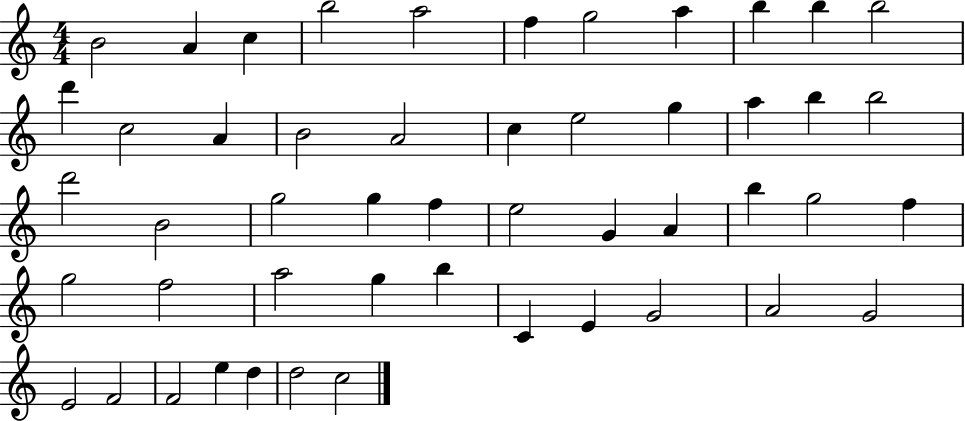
B4/h A4/q C5/q B5/h A5/h F5/q G5/h A5/q B5/q B5/q B5/h D6/q C5/h A4/q B4/h A4/h C5/q E5/h G5/q A5/q B5/q B5/h D6/h B4/h G5/h G5/q F5/q E5/h G4/q A4/q B5/q G5/h F5/q G5/h F5/h A5/h G5/q B5/q C4/q E4/q G4/h A4/h G4/h E4/h F4/h F4/h E5/q D5/q D5/h C5/h